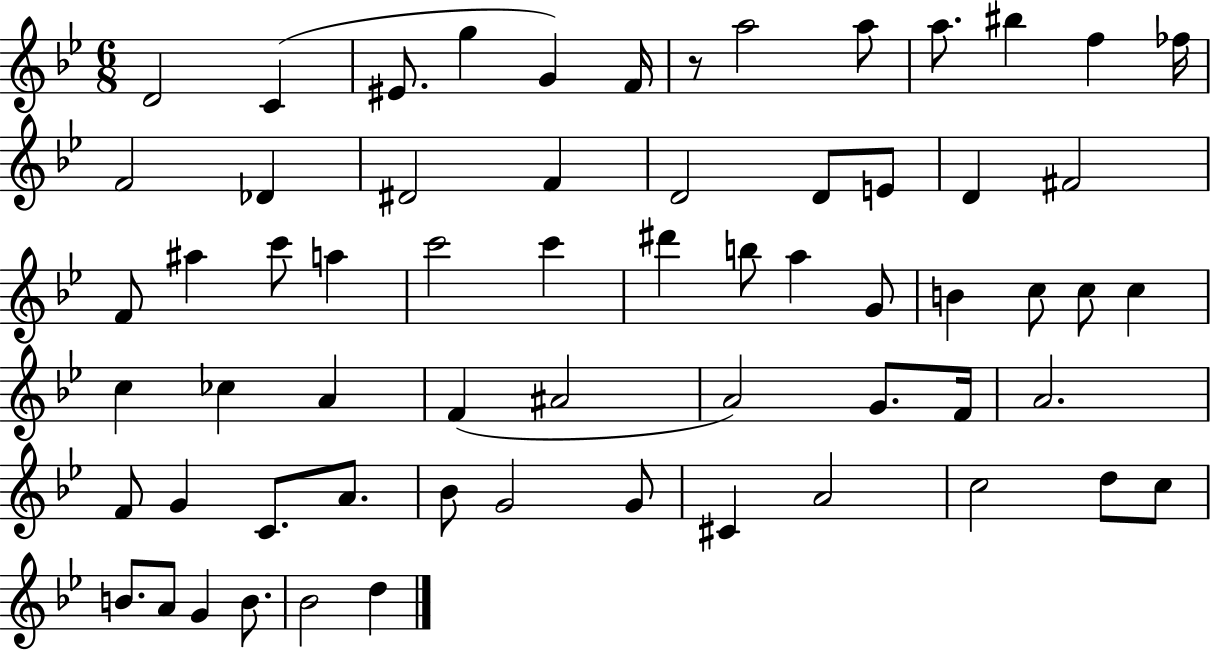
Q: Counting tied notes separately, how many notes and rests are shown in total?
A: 63